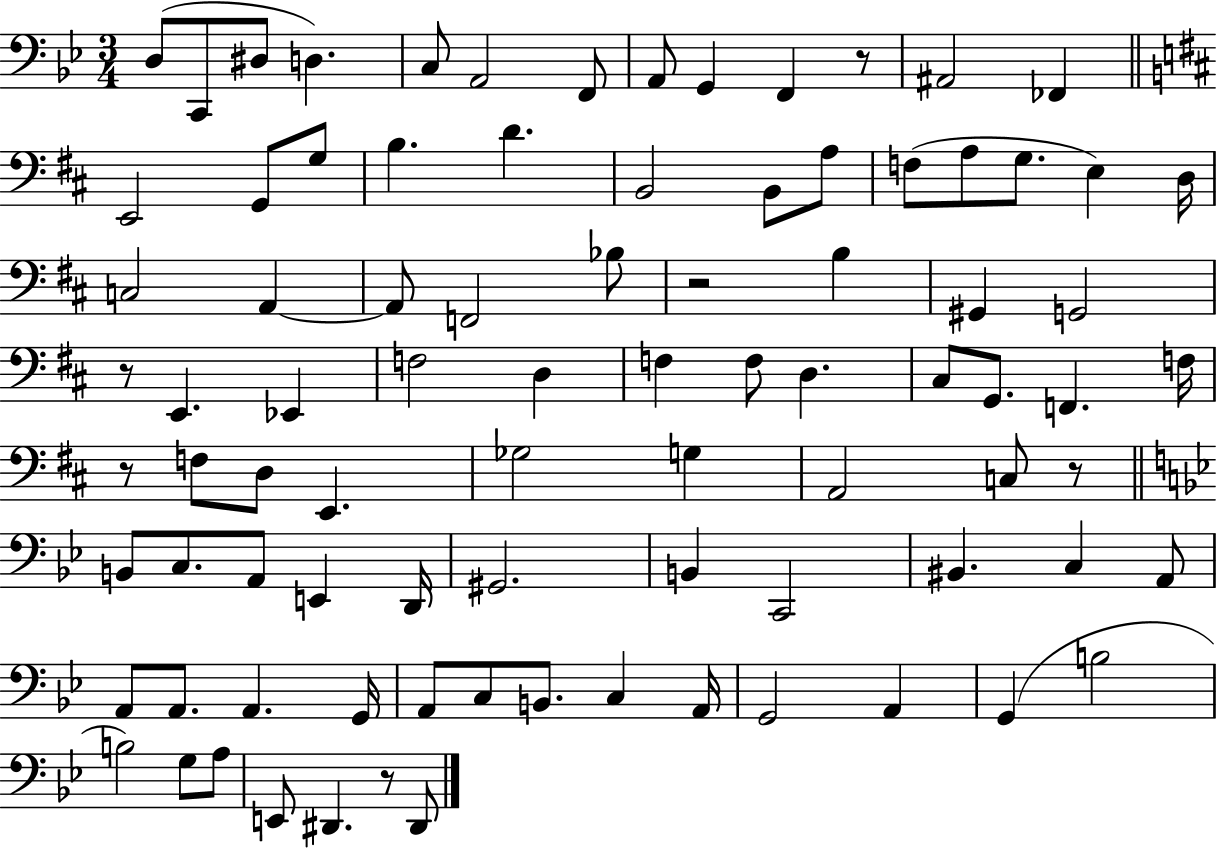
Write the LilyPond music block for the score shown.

{
  \clef bass
  \numericTimeSignature
  \time 3/4
  \key bes \major
  d8( c,8 dis8 d4.) | c8 a,2 f,8 | a,8 g,4 f,4 r8 | ais,2 fes,4 | \break \bar "||" \break \key d \major e,2 g,8 g8 | b4. d'4. | b,2 b,8 a8 | f8( a8 g8. e4) d16 | \break c2 a,4~ | a,8 f,2 bes8 | r2 b4 | gis,4 g,2 | \break r8 e,4. ees,4 | f2 d4 | f4 f8 d4. | cis8 g,8. f,4. f16 | \break r8 f8 d8 e,4. | ges2 g4 | a,2 c8 r8 | \bar "||" \break \key bes \major b,8 c8. a,8 e,4 d,16 | gis,2. | b,4 c,2 | bis,4. c4 a,8 | \break a,8 a,8. a,4. g,16 | a,8 c8 b,8. c4 a,16 | g,2 a,4 | g,4( b2 | \break b2) g8 a8 | e,8 dis,4. r8 dis,8 | \bar "|."
}